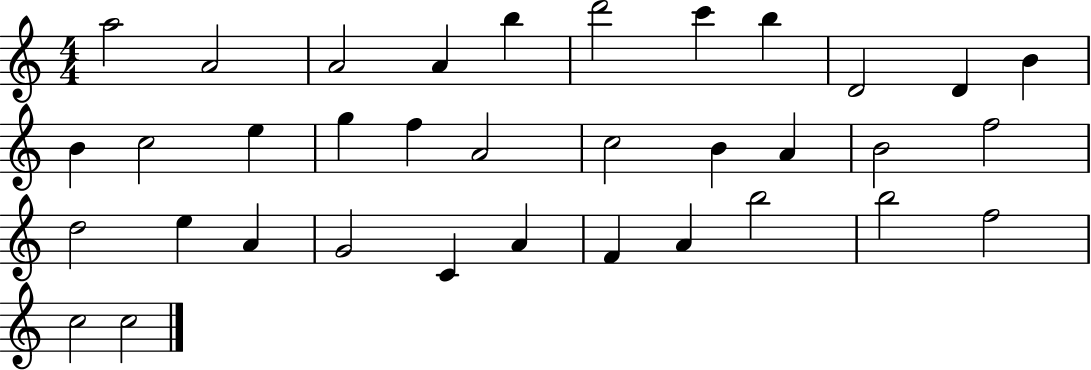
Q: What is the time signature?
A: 4/4